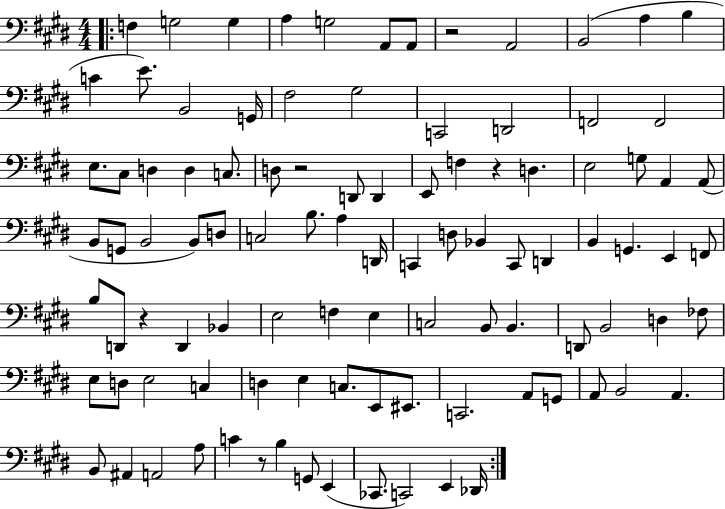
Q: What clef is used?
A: bass